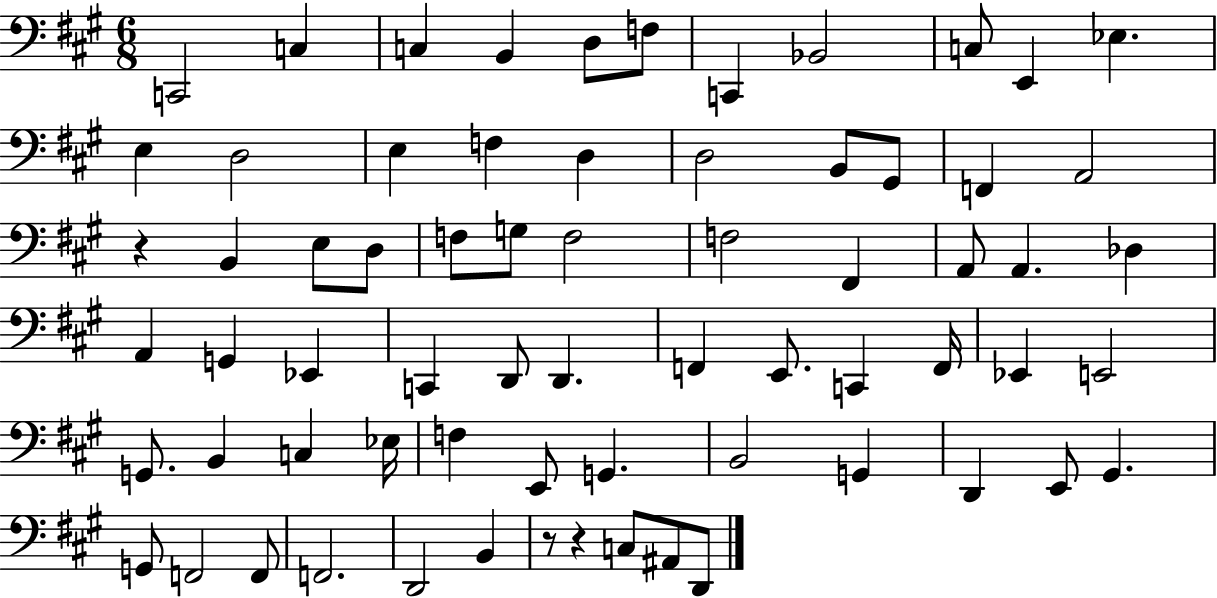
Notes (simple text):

C2/h C3/q C3/q B2/q D3/e F3/e C2/q Bb2/h C3/e E2/q Eb3/q. E3/q D3/h E3/q F3/q D3/q D3/h B2/e G#2/e F2/q A2/h R/q B2/q E3/e D3/e F3/e G3/e F3/h F3/h F#2/q A2/e A2/q. Db3/q A2/q G2/q Eb2/q C2/q D2/e D2/q. F2/q E2/e. C2/q F2/s Eb2/q E2/h G2/e. B2/q C3/q Eb3/s F3/q E2/e G2/q. B2/h G2/q D2/q E2/e G#2/q. G2/e F2/h F2/e F2/h. D2/h B2/q R/e R/q C3/e A#2/e D2/e